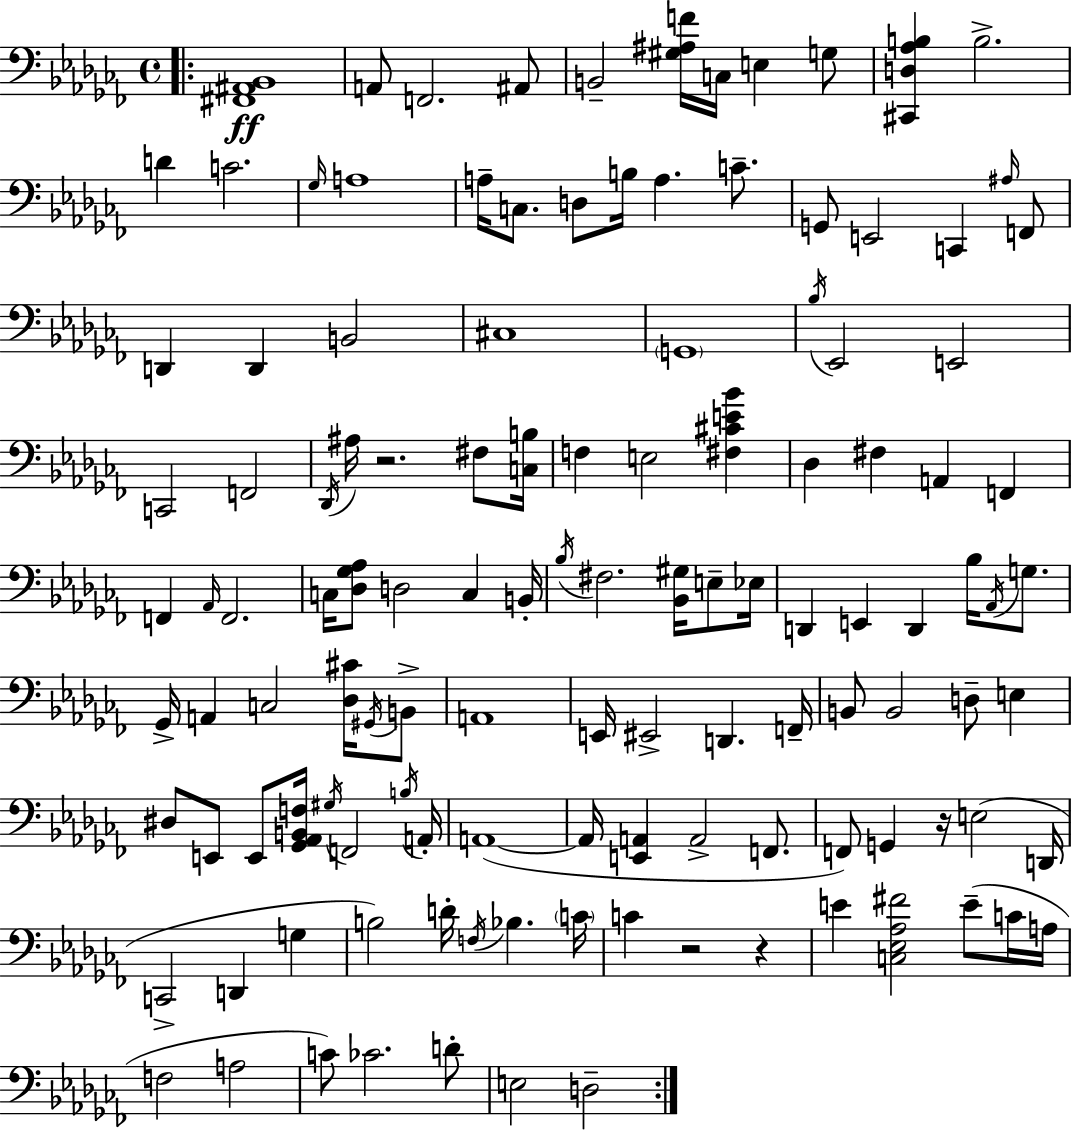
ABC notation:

X:1
T:
M:C
L:1/8
K:Abm clef=bass
|: !ff![^F,,^A,,B,,]8 | =A,, =F,,6 ^A,, | !tenuto!=B,,4 [^G,^A,=F]/2 =C,/2 =E,2 =G, | [^C,,=D,A,=B,]2 !accent!=B,6 |
=D2 =C6 | {G,/2} =A,8 | !tenuto!=A,/2 =C,3/2 =D, =B,/2 =A,3 !tenuto!=C3/2 | =G,, =E,,4 =C,,2 {^A,/2} =F,, |
=D,,2 =D,,2 =B,,4 | ^C,8 | =G,,8 | {/B,/2} E,,4 =E,,4 |
=C,,4 =F,,4 | {/D,,/2} ^A,/2 z6 ^F, [=C,=B,]/2 | =F,2 =E,4 [^F,^C=EB]2 | D,2 ^F,2 =A,,2 =F,,2 |
=F,,2 {A,,/2} =F,,6 | =C,/2 [D,G,A,] =D,4 =C,2 .=B,,/2 | {/B,/2} ^F,6 [B,,^G,]/2 !tenuto!=E, _E,/2 | =D,,2 =E,,2 =D,,2 B,/2 {/A,,/2} =G,3/2 |
!accent!G,,/2 =A,,2 =C,4 [D,^C]/2 {/^G,,/2} !accent!=B,, | =A,,8 | =E,,/2 !accent!^E,,4 =D,,3 !tenuto!=F,,/2 | =B,, =B,,4 !tenuto!=D, =E,2 |
^D, =E,, =E,, [G,,A,,=B,,=F,]/2 {/^G,/2} =F,,4 {/=B,/2} .=A,,/2 | (=A,,8- | =A,,/2 [=E,,=A,,]2 !accent!=A,,4 =F,,3/2 | =F,,) =G,,2 z/2 (=E,4 =D,,/2 |
!accent!=C,,4 =D,,2 =G,2 | =B,4) .=D/2 {/=F,/2} _B,3 =C/2 | =C2 z4 z2 | =E2 [=C,_E,A,^F]4 (!tenuto!=E =C/2 =A,/2 |
=F,4 =A,4 | =C) _C6 .=D | =E,4 !tenuto!=D,4 :|